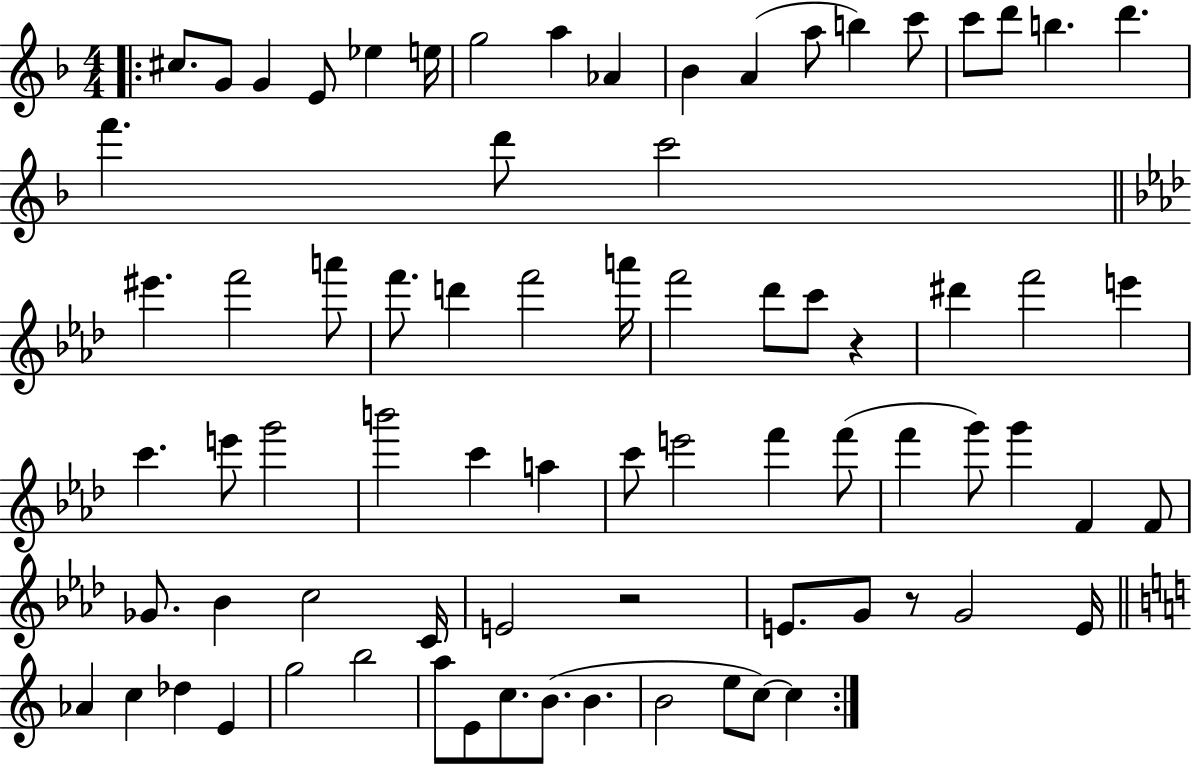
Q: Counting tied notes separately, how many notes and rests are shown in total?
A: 76